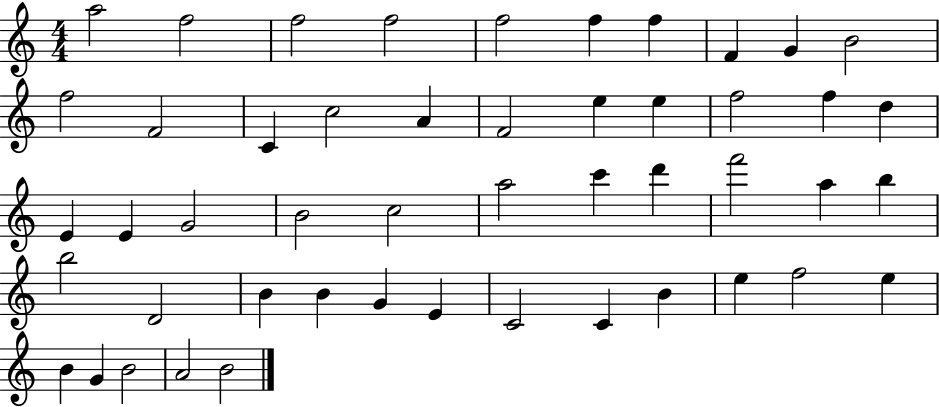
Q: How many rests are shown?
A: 0